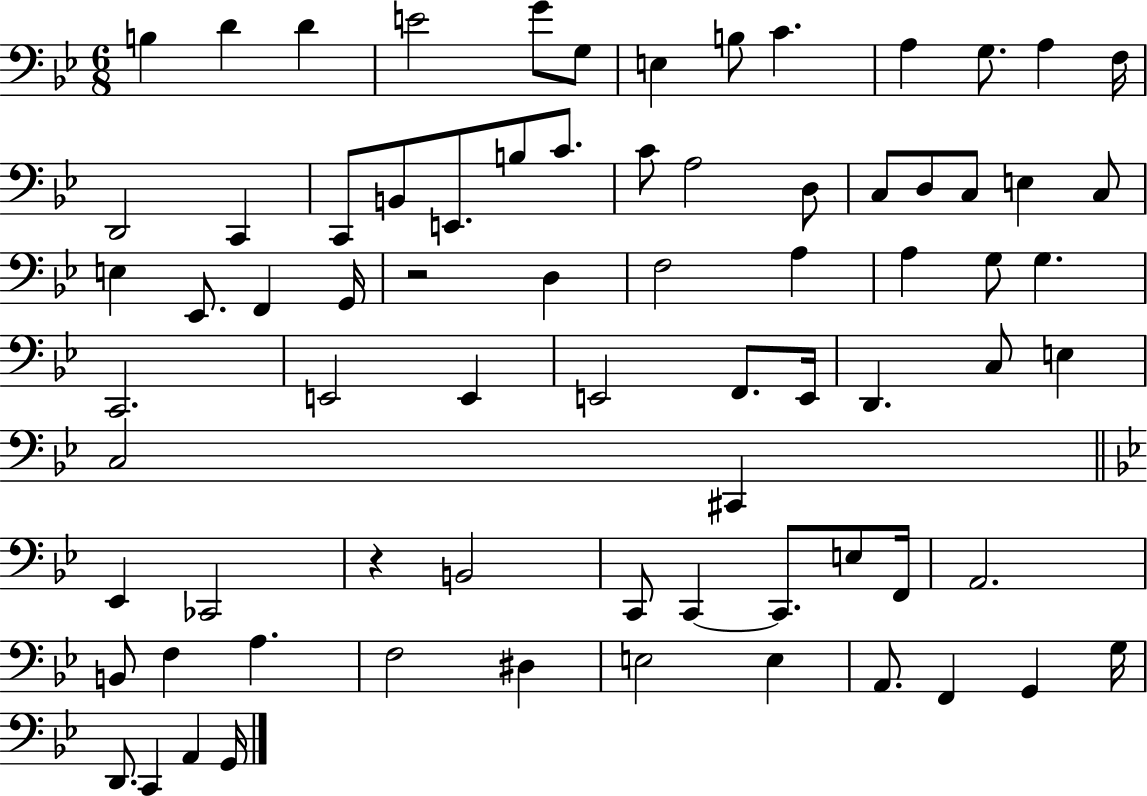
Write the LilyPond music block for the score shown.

{
  \clef bass
  \numericTimeSignature
  \time 6/8
  \key bes \major
  b4 d'4 d'4 | e'2 g'8 g8 | e4 b8 c'4. | a4 g8. a4 f16 | \break d,2 c,4 | c,8 b,8 e,8. b8 c'8. | c'8 a2 d8 | c8 d8 c8 e4 c8 | \break e4 ees,8. f,4 g,16 | r2 d4 | f2 a4 | a4 g8 g4. | \break c,2. | e,2 e,4 | e,2 f,8. e,16 | d,4. c8 e4 | \break c2 cis,4 | \bar "||" \break \key bes \major ees,4 ces,2 | r4 b,2 | c,8 c,4~ c,8. e8 f,16 | a,2. | \break b,8 f4 a4. | f2 dis4 | e2 e4 | a,8. f,4 g,4 g16 | \break d,8. c,4 a,4 g,16 | \bar "|."
}